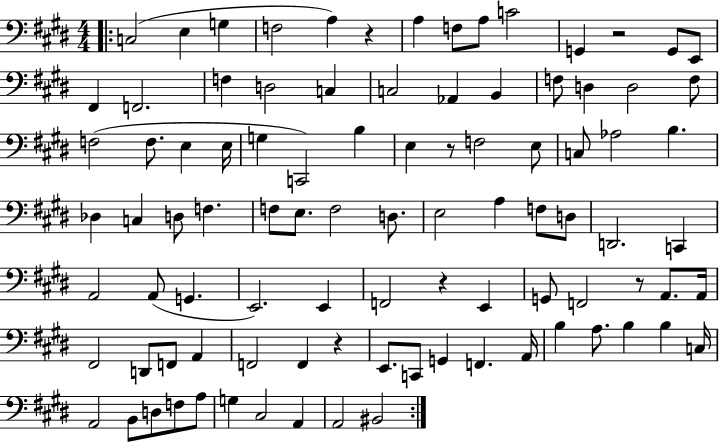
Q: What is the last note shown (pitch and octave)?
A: B#2